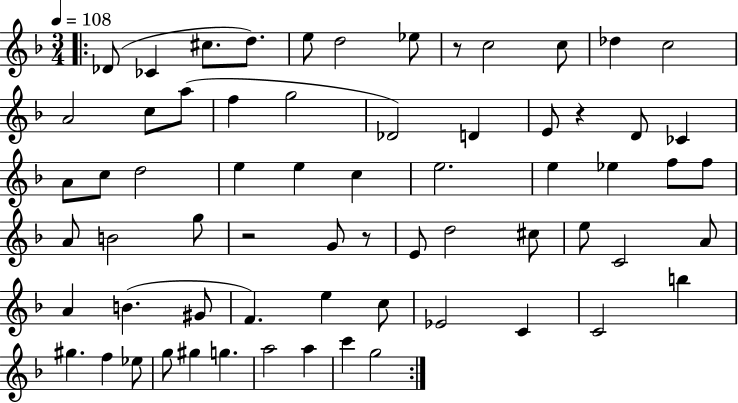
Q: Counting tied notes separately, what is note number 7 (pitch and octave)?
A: Eb5